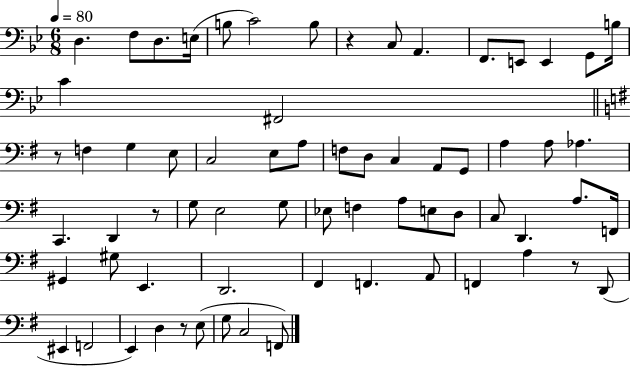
D3/q. F3/e D3/e. E3/s B3/e C4/h B3/e R/q C3/e A2/q. F2/e. E2/e E2/q G2/e B3/s C4/q F#2/h R/e F3/q G3/q E3/e C3/h E3/e A3/e F3/e D3/e C3/q A2/e G2/e A3/q A3/e Ab3/q. C2/q. D2/q R/e G3/e E3/h G3/e Eb3/e F3/q A3/e E3/e D3/e C3/e D2/q. A3/e. F2/s G#2/q G#3/e E2/q. D2/h. F#2/q F2/q. A2/e F2/q A3/q R/e D2/e E#2/q F2/h E2/q D3/q R/e E3/e G3/e C3/h F2/e